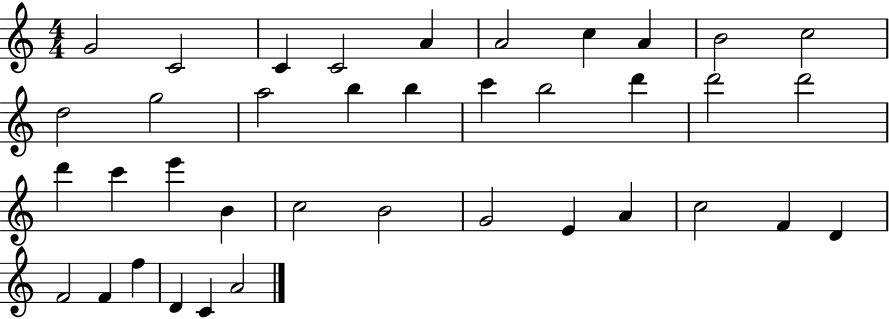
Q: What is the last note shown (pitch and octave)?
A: A4